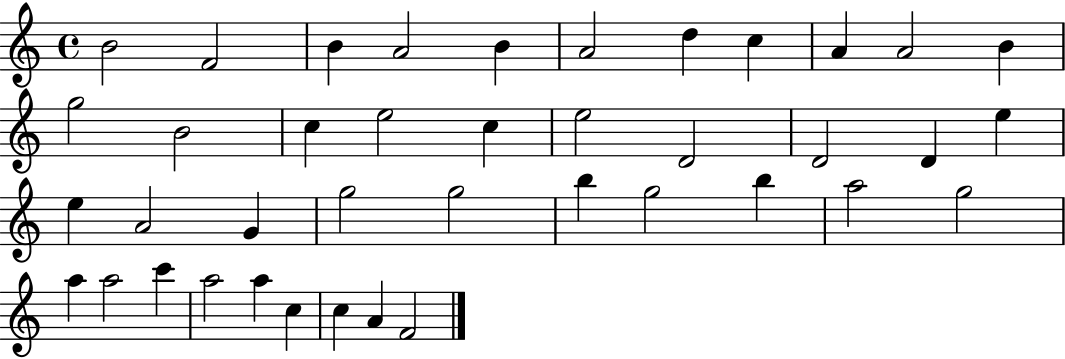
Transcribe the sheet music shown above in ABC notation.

X:1
T:
M:C
L:1/8
K:C
B4 F4 | B2 A4 B2 | A4 d2 c2 | A2 A4 B2 |
g4 B4 | c2 e4 c2 | e4 D4 | D4 D2 e2 |
e2 A4 G2 | g4 g4 | b2 g4 b2 | a4 g4 |
a2 a4 c'2 | a4 a2 c2 | c2 A2 F4 |]